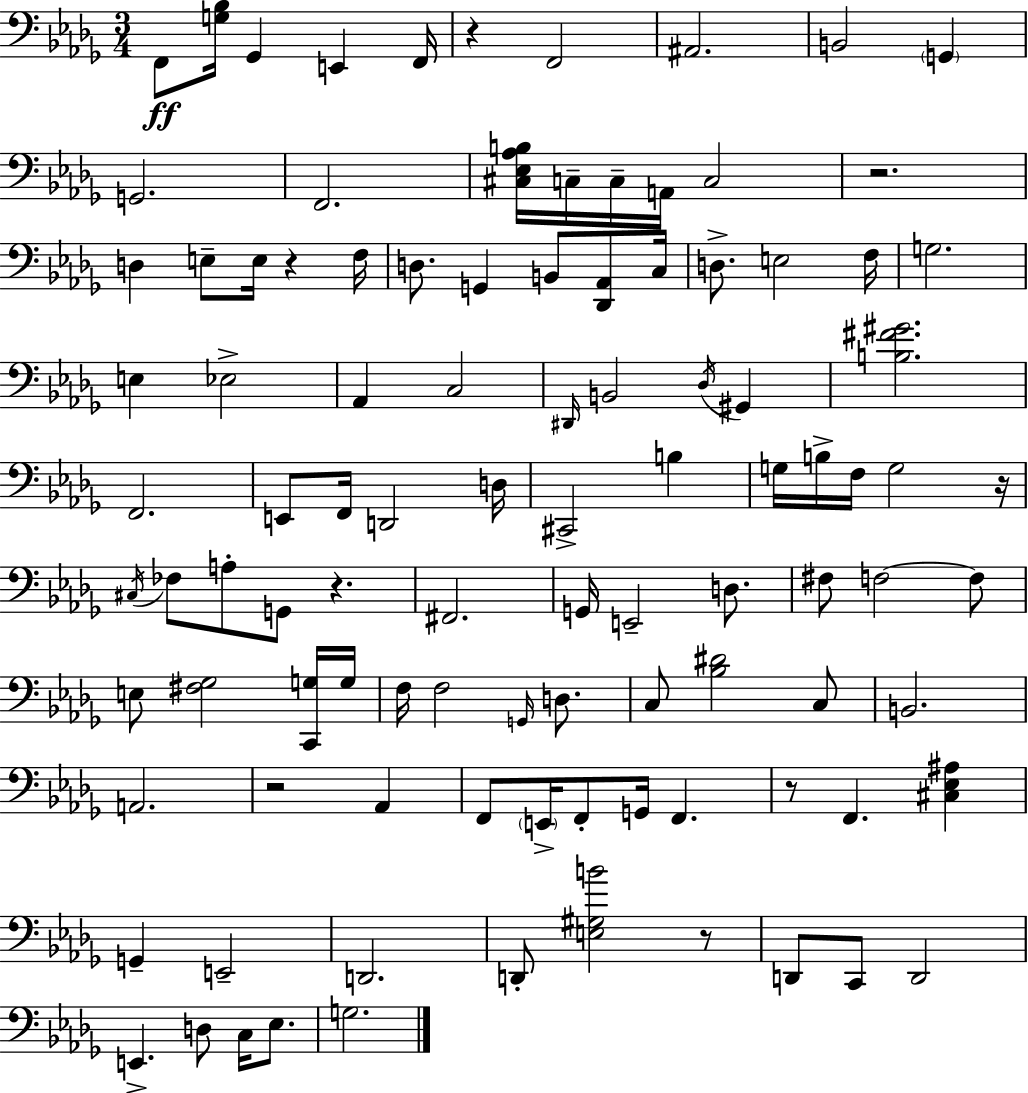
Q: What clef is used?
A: bass